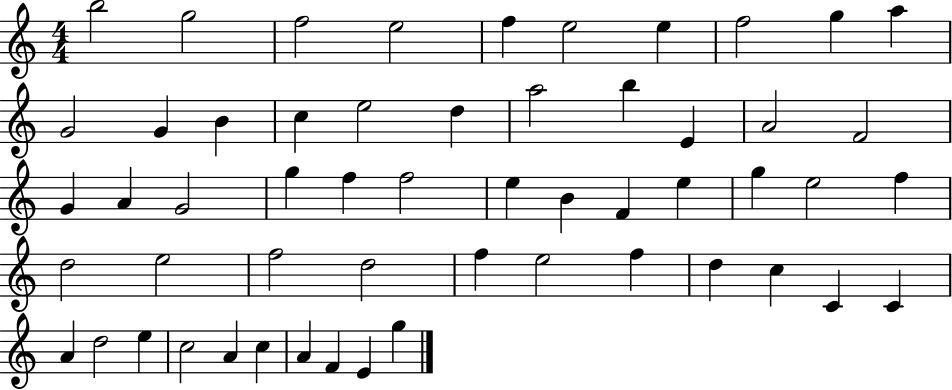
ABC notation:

X:1
T:
M:4/4
L:1/8
K:C
b4 g4 | f4 e4 | f2 e4 e2 | f4 g2 a2 |
G4 G2 B2 | c2 e4 d2 | a4 b2 E2 | A4 F4 |
G2 A2 G4 | g2 f2 f4 | e2 B2 F2 e2 | g2 e4 f2 |
d4 e4 | f4 d4 | f2 e4 f2 | d2 c2 C2 C2 |
A2 d4 e2 | c4 A2 c2 | A2 F2 E2 g2 |]